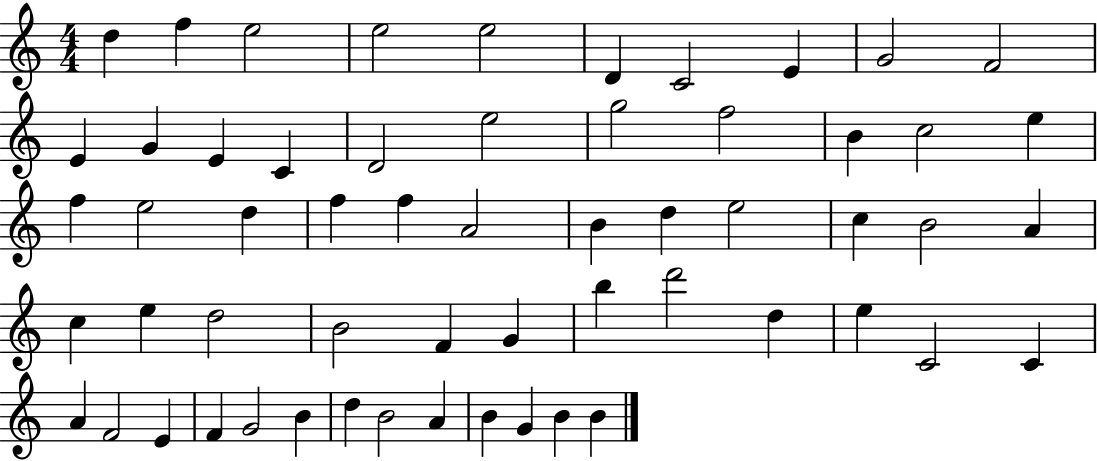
D5/q F5/q E5/h E5/h E5/h D4/q C4/h E4/q G4/h F4/h E4/q G4/q E4/q C4/q D4/h E5/h G5/h F5/h B4/q C5/h E5/q F5/q E5/h D5/q F5/q F5/q A4/h B4/q D5/q E5/h C5/q B4/h A4/q C5/q E5/q D5/h B4/h F4/q G4/q B5/q D6/h D5/q E5/q C4/h C4/q A4/q F4/h E4/q F4/q G4/h B4/q D5/q B4/h A4/q B4/q G4/q B4/q B4/q